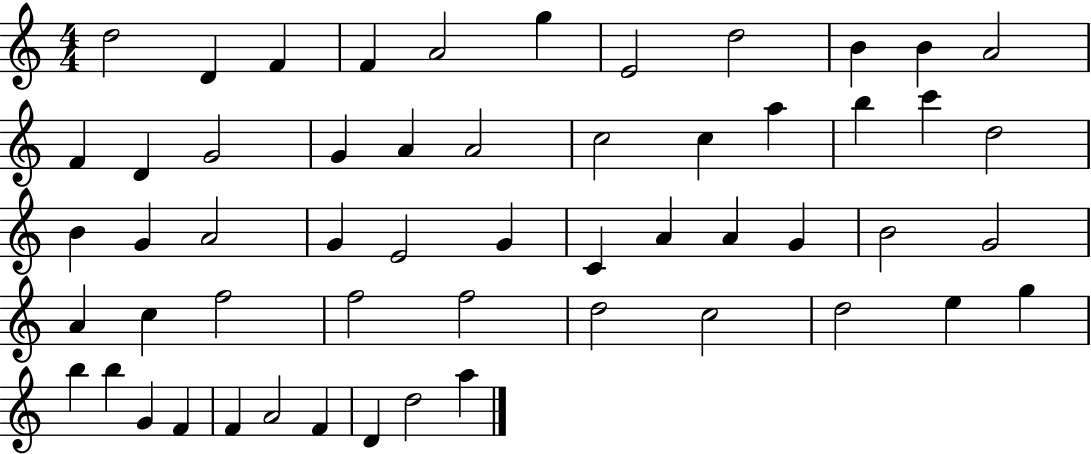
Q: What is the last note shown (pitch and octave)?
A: A5